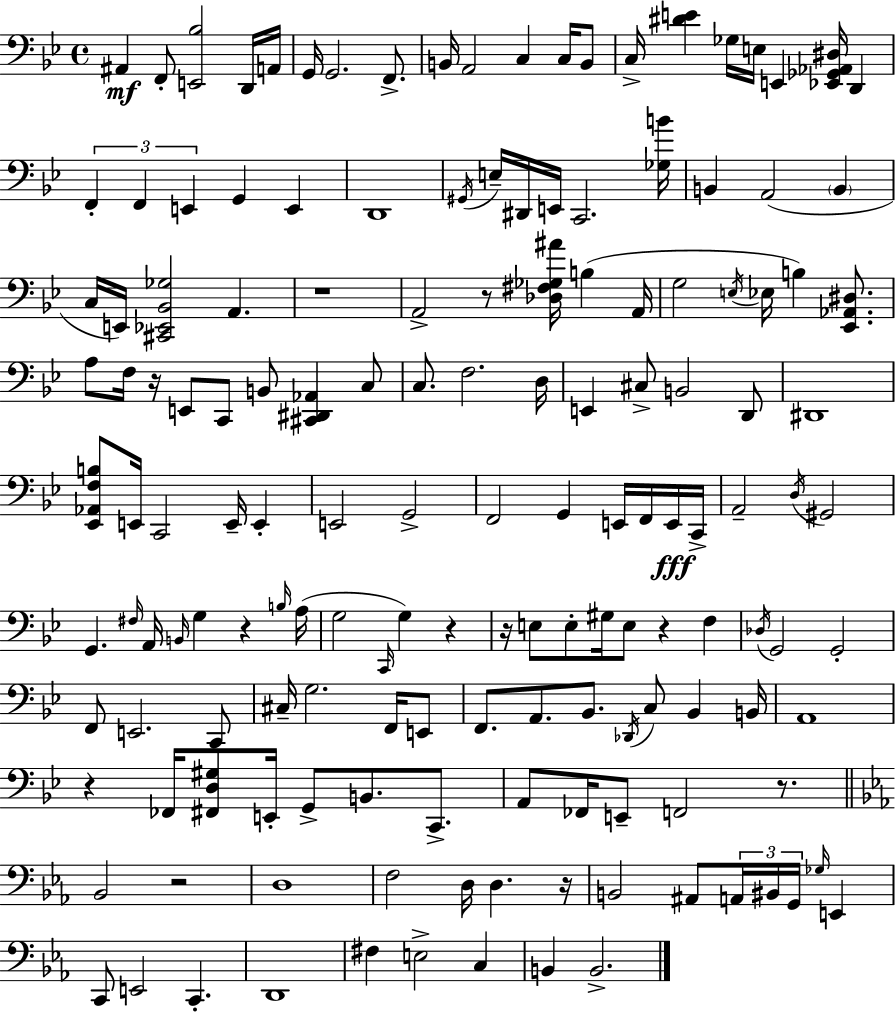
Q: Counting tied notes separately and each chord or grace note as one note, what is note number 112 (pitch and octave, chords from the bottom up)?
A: A2